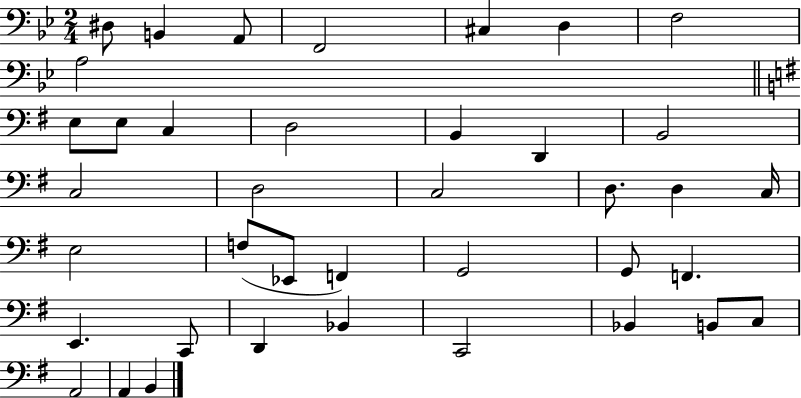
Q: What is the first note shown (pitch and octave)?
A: D#3